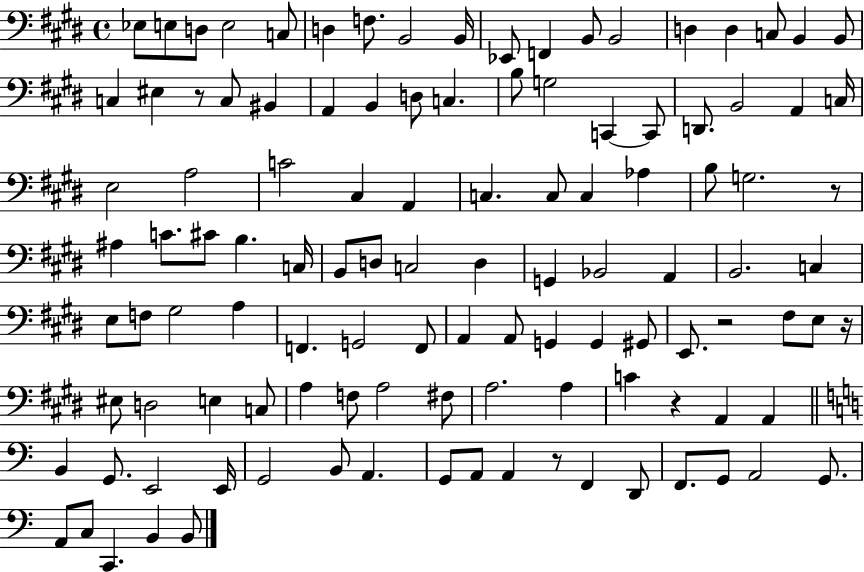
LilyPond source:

{
  \clef bass
  \time 4/4
  \defaultTimeSignature
  \key e \major
  ees8 e8 d8 e2 c8 | d4 f8. b,2 b,16 | ees,8 f,4 b,8 b,2 | d4 d4 c8 b,4 b,8 | \break c4 eis4 r8 c8 bis,4 | a,4 b,4 d8 c4. | b8 g2 c,4~ c,8 | d,8. b,2 a,4 c16 | \break e2 a2 | c'2 cis4 a,4 | c4. c8 c4 aes4 | b8 g2. r8 | \break ais4 c'8. cis'8 b4. c16 | b,8 d8 c2 d4 | g,4 bes,2 a,4 | b,2. c4 | \break e8 f8 gis2 a4 | f,4. g,2 f,8 | a,4 a,8 g,4 g,4 gis,8 | e,8. r2 fis8 e8 r16 | \break eis8 d2 e4 c8 | a4 f8 a2 fis8 | a2. a4 | c'4 r4 a,4 a,4 | \break \bar "||" \break \key a \minor b,4 g,8. e,2 e,16 | g,2 b,8 a,4. | g,8 a,8 a,4 r8 f,4 d,8 | f,8. g,8 a,2 g,8. | \break a,8 c8 c,4. b,4 b,8 | \bar "|."
}